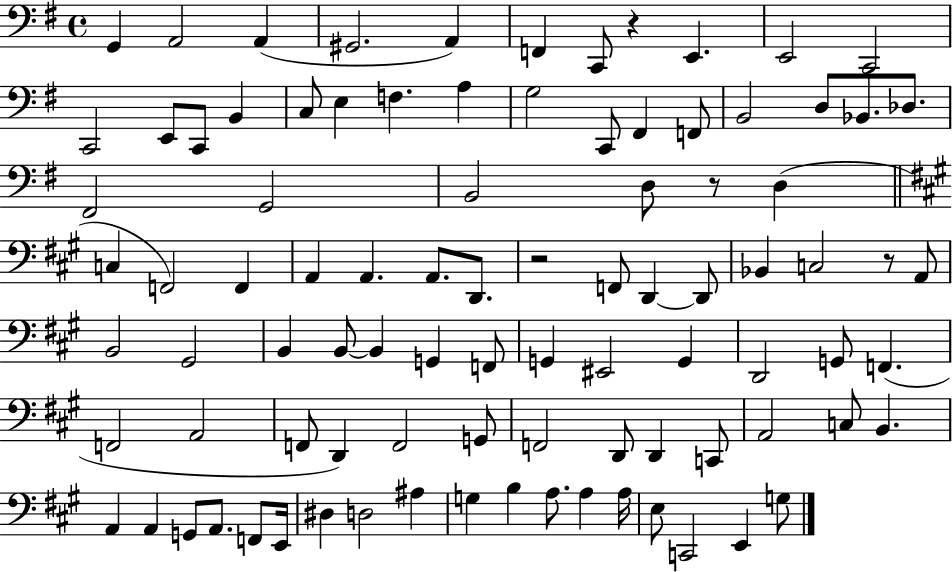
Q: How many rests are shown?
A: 4